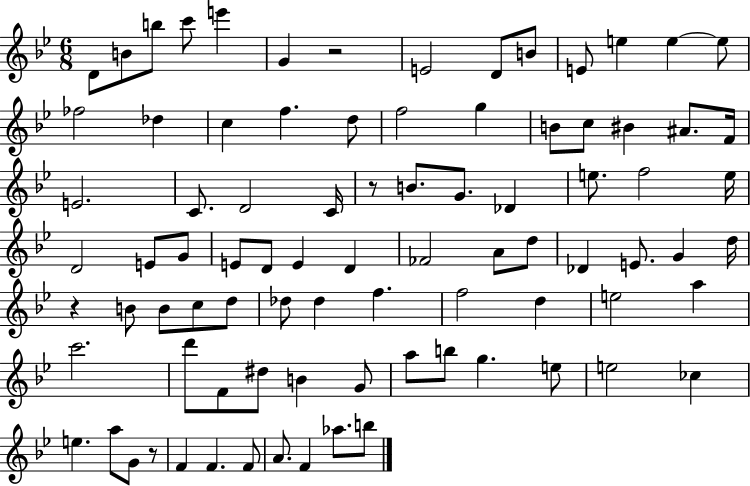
D4/e B4/e B5/e C6/e E6/q G4/q R/h E4/h D4/e B4/e E4/e E5/q E5/q E5/e Fb5/h Db5/q C5/q F5/q. D5/e F5/h G5/q B4/e C5/e B#4/q A#4/e. F4/s E4/h. C4/e. D4/h C4/s R/e B4/e. G4/e. Db4/q E5/e. F5/h E5/s D4/h E4/e G4/e E4/e D4/e E4/q D4/q Fb4/h A4/e D5/e Db4/q E4/e. G4/q D5/s R/q B4/e B4/e C5/e D5/e Db5/e Db5/q F5/q. F5/h D5/q E5/h A5/q C6/h. D6/e F4/e D#5/e B4/q G4/e A5/e B5/e G5/q. E5/e E5/h Cb5/q E5/q. A5/e G4/e R/e F4/q F4/q. F4/e A4/e. F4/q Ab5/e. B5/e